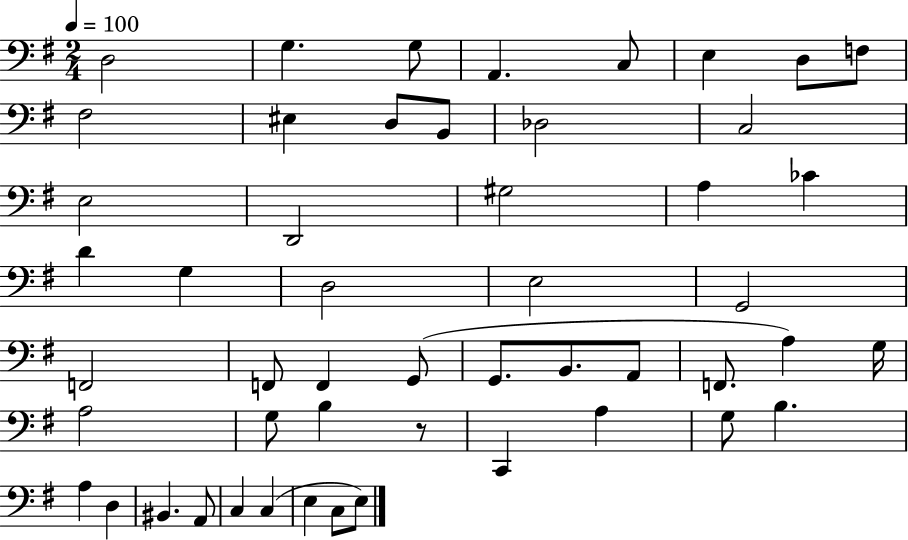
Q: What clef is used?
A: bass